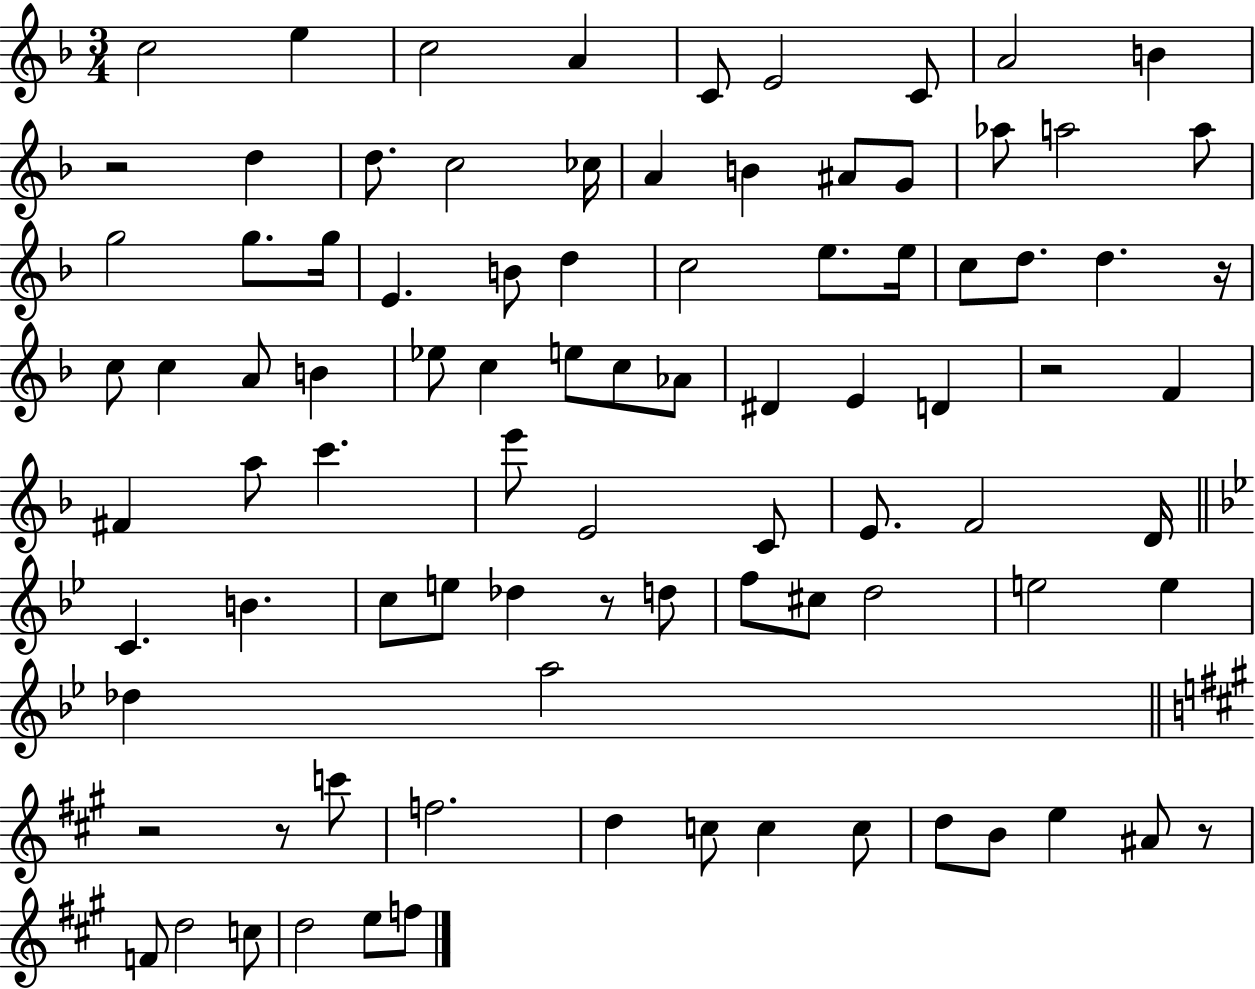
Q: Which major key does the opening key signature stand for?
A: F major